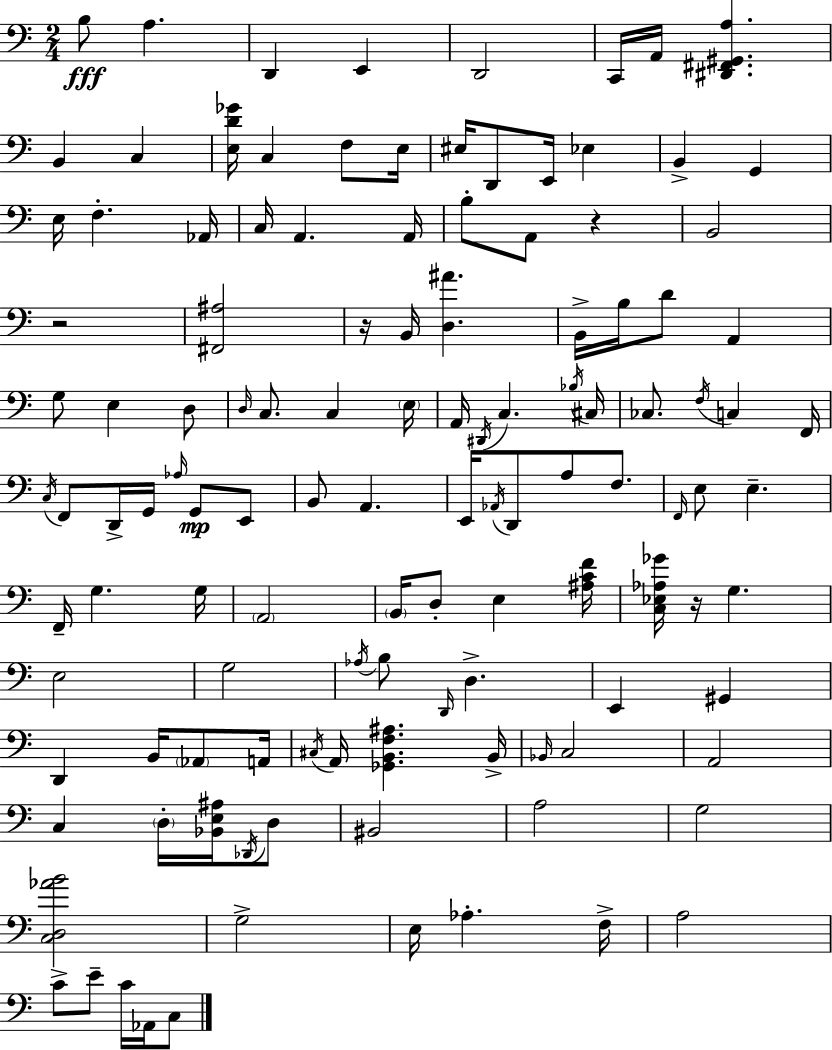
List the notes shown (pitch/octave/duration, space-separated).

B3/e A3/q. D2/q E2/q D2/h C2/s A2/s [D#2,F#2,G#2,A3]/q. B2/q C3/q [E3,D4,Gb4]/s C3/q F3/e E3/s E#3/s D2/e E2/s Eb3/q B2/q G2/q E3/s F3/q. Ab2/s C3/s A2/q. A2/s B3/e A2/e R/q B2/h R/h [F#2,A#3]/h R/s B2/s [D3,A#4]/q. B2/s B3/s D4/e A2/q G3/e E3/q D3/e {D3/s} C3/e. C3/q E3/s A2/s {D#2/s} C3/q. {Bb3/s} C#3/s Cb3/e. {F3/s} C3/q F2/s {C3/s} F2/e D2/s G2/s {Ab3/s} G2/e E2/e B2/e A2/q. E2/s {Ab2/s} D2/e A3/e F3/e. {F2/s} E3/e E3/q. F2/s G3/q. G3/s A2/h B2/s D3/e E3/q [A#3,C4,F4]/s [C3,Eb3,Ab3,Gb4]/s R/s G3/q. E3/h G3/h {Ab3/s} B3/e {D2/s} D3/q. E2/q G#2/q D2/q B2/s Ab2/e A2/s {C#3/s} A2/s [Gb2,B2,F3,A#3]/q. B2/s {Bb2/s} C3/h A2/h C3/q D3/s [Bb2,E3,A#3]/s {Db2/s} D3/e B#2/h A3/h G3/h [C3,D3,Ab4,B4]/h G3/h E3/s Ab3/q. F3/s A3/h C4/e E4/e C4/s Ab2/s C3/e